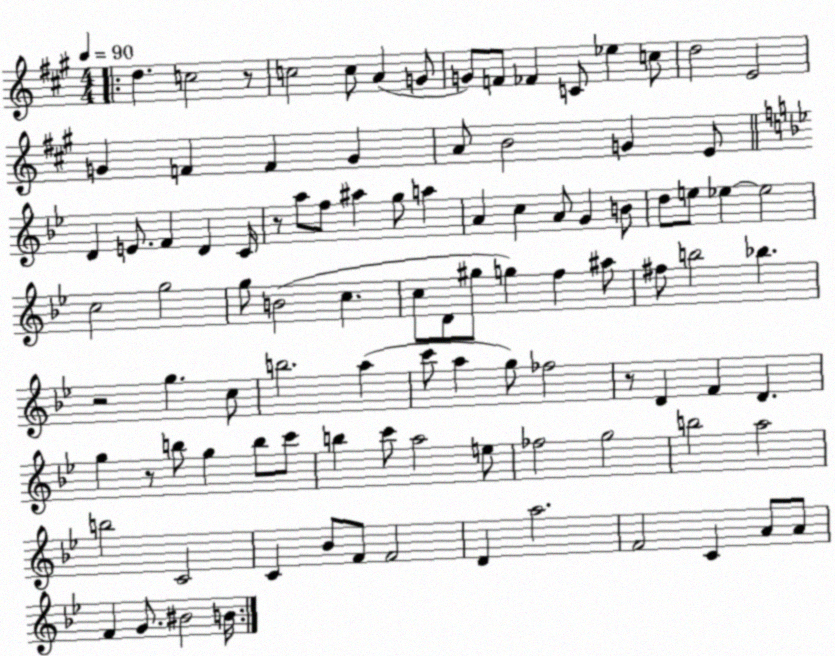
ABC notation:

X:1
T:
M:4/4
L:1/8
Q:1/4=90
K:A
|: d3 =c4 z | =c4 =c (A2 =G | =G) =F _F2 =C _e2 =c | d4 E4 |
=G2 =F2 =F2 =G2 | A B4 =G2 E ||
K:Gm
D2 =E3/2 F2 D2 C/2 | z a f ^a2 g =a2 | A2 c2 A G2 =B | d =e _e2- _e4 |
c4 g4 | g (=B4 c3 | c D ^g =g2) f2 ^a | ^f =b4 _b3 |
z4 g3 c | =b6 (a2 | c' a2 g) _f4 | z D2 F2 D3 |
g2 z =b g2 =b c' | =b2 c' a4 =e | _f4 g4 | =b4 a4 |
=b4 C4 | C2 B F F4 | D2 a6 | F4 C2 A A |
F2 G3/2 ^B4 =B/2 :|